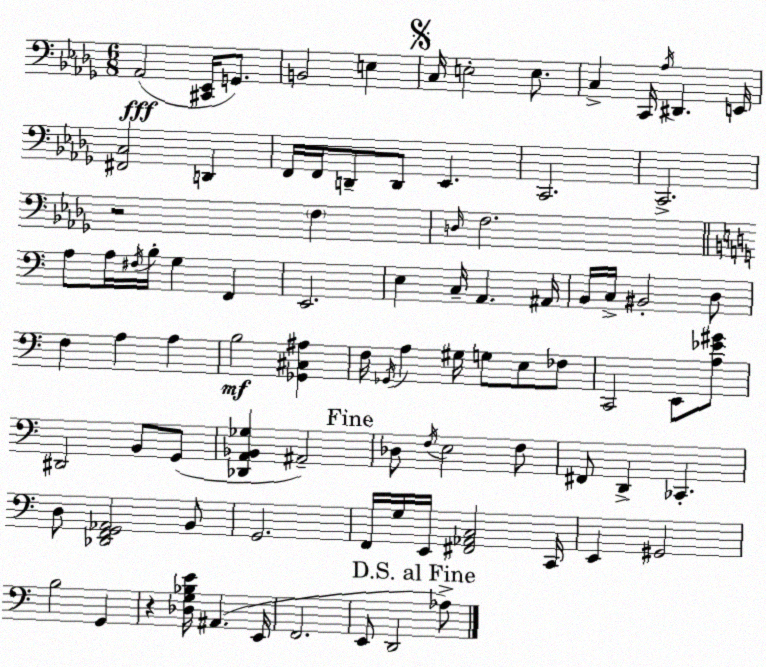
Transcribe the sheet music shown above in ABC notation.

X:1
T:
M:6/8
L:1/8
K:Bbm clef=bass
(!fff!A,,4 [^C,,E,,]/2 =G,,3/2) | =B,,4 =E,2 !segno!| C,/2 .=E,4 =E,3/2 | !accent!C,2 C,,/2 {/A,/2} ^D,,3 =E,,/2 |
[^F,,C,]4 =D,,2 | F,,/2 F,,/2 !tenuto!=D,, =D,, E,,3 | C,,6 | !accent!C,,6 |
z4 F,2 | {=D,/2} F,6 ||
K:Am clef=bass
A, A,/2 {/^F,/2} .B,/2 G,2 =F,,2 | E,,6 | E,2 !tenuto!C,/2 A,,3 ^A,,/2 | B,,/2 !accent!C,/2 .^B,,4 D, |
F,2 A,2 A,2 | !mf!B,4 [_G,,^C,^A,]2 | F,/2 {/_G,,/2} A,2 ^G,/2 =G, E, _F, | C,,4 E,, [A,_E^G] |
^D,,4 B,, (G,, | [_D,,A,,_B,,_G,]2 !tenuto!^A,,4) "^Fine"| _D, {/F,/2} E,4 F, | ^F,, !accent!D,,2 ._C,,3 |
D, [_D,,F,,G,,_A,,]4 B,, | G,,6 | F,,/2 G,/2 E,,/2 [^F,,_A,,C,]4 C,,/2 | E,,2 ^G,,4 |
B,4 G,,2 | z2 [_D,G,_B,E]/2 (^A,,3 E,,/2 | F,,6 | E,, D,,4 !accent!_A,) "^D.S. al Fine"|]